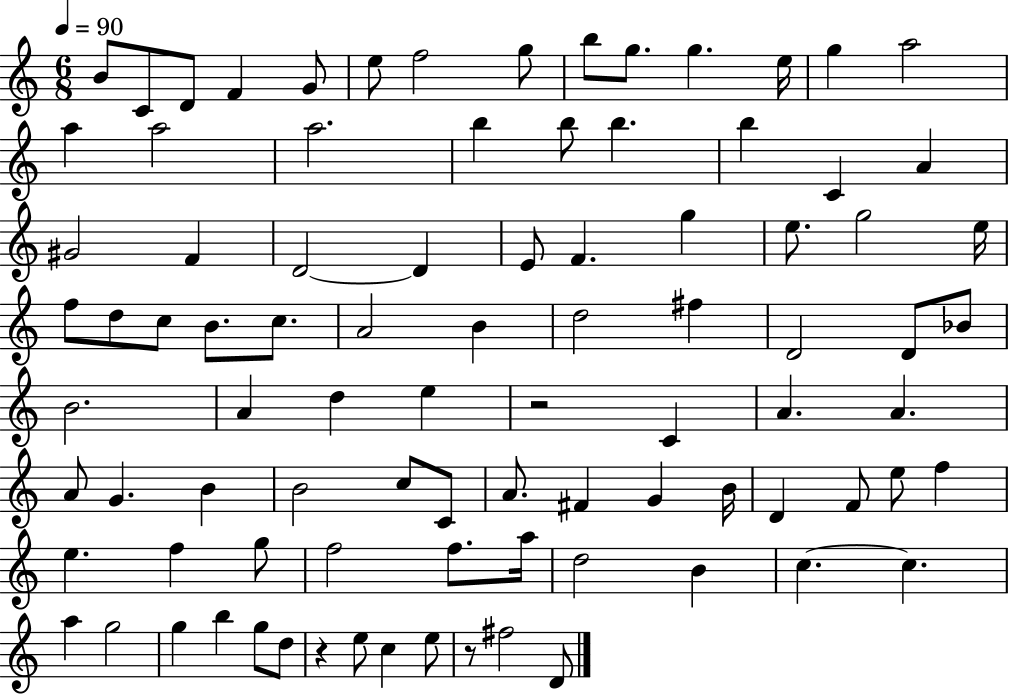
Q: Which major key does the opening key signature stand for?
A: C major